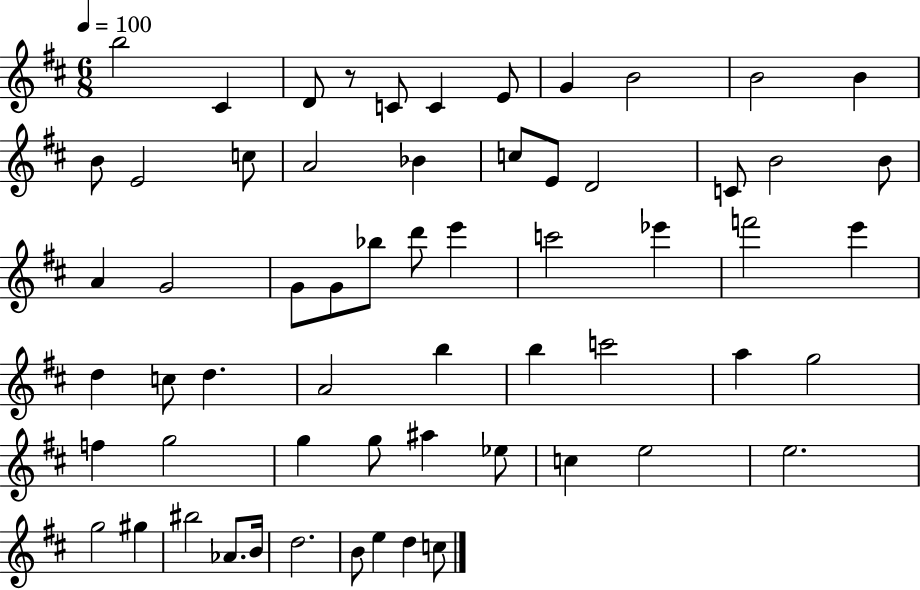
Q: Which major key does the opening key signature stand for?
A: D major